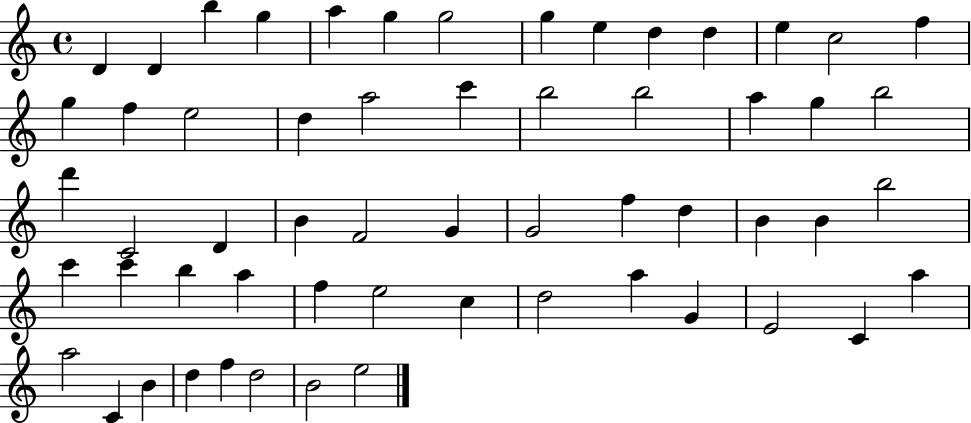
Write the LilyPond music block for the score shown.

{
  \clef treble
  \time 4/4
  \defaultTimeSignature
  \key c \major
  d'4 d'4 b''4 g''4 | a''4 g''4 g''2 | g''4 e''4 d''4 d''4 | e''4 c''2 f''4 | \break g''4 f''4 e''2 | d''4 a''2 c'''4 | b''2 b''2 | a''4 g''4 b''2 | \break d'''4 c'2 d'4 | b'4 f'2 g'4 | g'2 f''4 d''4 | b'4 b'4 b''2 | \break c'''4 c'''4 b''4 a''4 | f''4 e''2 c''4 | d''2 a''4 g'4 | e'2 c'4 a''4 | \break a''2 c'4 b'4 | d''4 f''4 d''2 | b'2 e''2 | \bar "|."
}